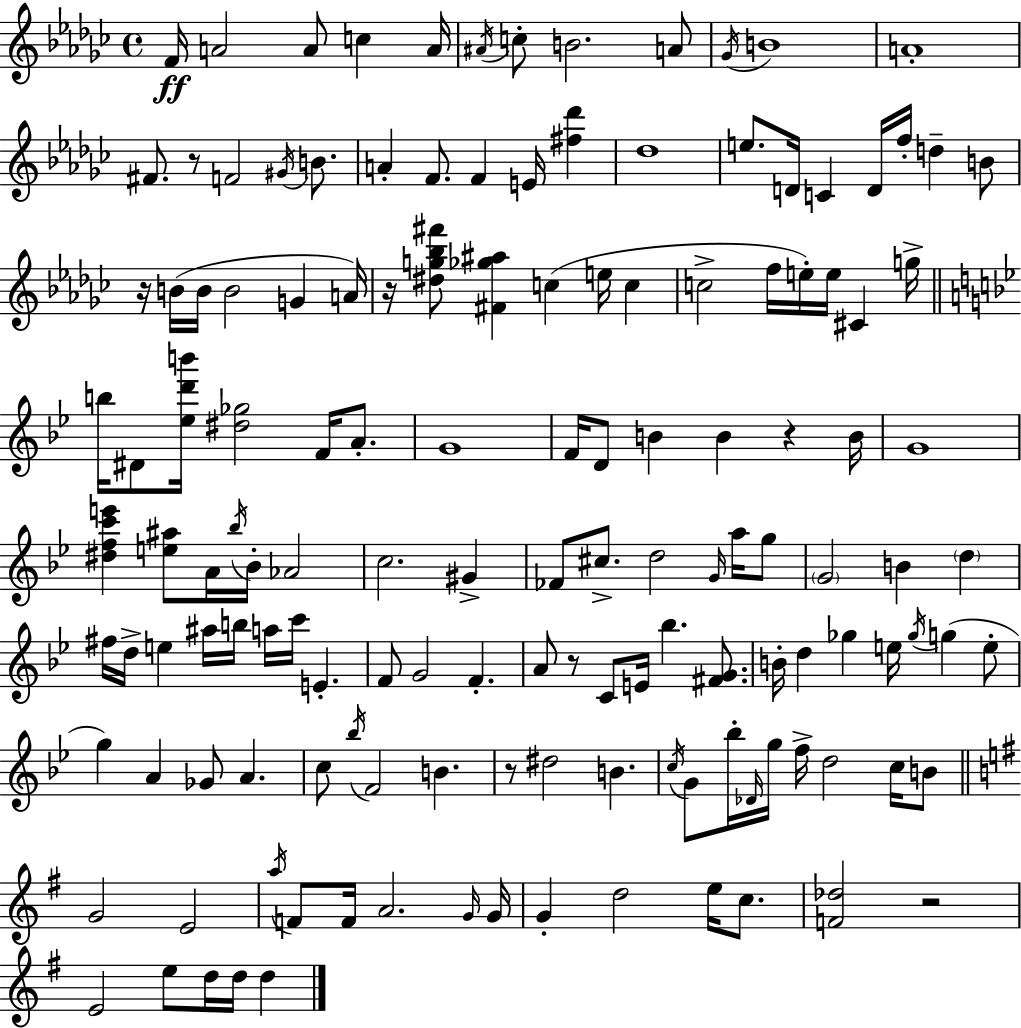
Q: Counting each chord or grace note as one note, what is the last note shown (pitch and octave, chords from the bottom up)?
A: D5